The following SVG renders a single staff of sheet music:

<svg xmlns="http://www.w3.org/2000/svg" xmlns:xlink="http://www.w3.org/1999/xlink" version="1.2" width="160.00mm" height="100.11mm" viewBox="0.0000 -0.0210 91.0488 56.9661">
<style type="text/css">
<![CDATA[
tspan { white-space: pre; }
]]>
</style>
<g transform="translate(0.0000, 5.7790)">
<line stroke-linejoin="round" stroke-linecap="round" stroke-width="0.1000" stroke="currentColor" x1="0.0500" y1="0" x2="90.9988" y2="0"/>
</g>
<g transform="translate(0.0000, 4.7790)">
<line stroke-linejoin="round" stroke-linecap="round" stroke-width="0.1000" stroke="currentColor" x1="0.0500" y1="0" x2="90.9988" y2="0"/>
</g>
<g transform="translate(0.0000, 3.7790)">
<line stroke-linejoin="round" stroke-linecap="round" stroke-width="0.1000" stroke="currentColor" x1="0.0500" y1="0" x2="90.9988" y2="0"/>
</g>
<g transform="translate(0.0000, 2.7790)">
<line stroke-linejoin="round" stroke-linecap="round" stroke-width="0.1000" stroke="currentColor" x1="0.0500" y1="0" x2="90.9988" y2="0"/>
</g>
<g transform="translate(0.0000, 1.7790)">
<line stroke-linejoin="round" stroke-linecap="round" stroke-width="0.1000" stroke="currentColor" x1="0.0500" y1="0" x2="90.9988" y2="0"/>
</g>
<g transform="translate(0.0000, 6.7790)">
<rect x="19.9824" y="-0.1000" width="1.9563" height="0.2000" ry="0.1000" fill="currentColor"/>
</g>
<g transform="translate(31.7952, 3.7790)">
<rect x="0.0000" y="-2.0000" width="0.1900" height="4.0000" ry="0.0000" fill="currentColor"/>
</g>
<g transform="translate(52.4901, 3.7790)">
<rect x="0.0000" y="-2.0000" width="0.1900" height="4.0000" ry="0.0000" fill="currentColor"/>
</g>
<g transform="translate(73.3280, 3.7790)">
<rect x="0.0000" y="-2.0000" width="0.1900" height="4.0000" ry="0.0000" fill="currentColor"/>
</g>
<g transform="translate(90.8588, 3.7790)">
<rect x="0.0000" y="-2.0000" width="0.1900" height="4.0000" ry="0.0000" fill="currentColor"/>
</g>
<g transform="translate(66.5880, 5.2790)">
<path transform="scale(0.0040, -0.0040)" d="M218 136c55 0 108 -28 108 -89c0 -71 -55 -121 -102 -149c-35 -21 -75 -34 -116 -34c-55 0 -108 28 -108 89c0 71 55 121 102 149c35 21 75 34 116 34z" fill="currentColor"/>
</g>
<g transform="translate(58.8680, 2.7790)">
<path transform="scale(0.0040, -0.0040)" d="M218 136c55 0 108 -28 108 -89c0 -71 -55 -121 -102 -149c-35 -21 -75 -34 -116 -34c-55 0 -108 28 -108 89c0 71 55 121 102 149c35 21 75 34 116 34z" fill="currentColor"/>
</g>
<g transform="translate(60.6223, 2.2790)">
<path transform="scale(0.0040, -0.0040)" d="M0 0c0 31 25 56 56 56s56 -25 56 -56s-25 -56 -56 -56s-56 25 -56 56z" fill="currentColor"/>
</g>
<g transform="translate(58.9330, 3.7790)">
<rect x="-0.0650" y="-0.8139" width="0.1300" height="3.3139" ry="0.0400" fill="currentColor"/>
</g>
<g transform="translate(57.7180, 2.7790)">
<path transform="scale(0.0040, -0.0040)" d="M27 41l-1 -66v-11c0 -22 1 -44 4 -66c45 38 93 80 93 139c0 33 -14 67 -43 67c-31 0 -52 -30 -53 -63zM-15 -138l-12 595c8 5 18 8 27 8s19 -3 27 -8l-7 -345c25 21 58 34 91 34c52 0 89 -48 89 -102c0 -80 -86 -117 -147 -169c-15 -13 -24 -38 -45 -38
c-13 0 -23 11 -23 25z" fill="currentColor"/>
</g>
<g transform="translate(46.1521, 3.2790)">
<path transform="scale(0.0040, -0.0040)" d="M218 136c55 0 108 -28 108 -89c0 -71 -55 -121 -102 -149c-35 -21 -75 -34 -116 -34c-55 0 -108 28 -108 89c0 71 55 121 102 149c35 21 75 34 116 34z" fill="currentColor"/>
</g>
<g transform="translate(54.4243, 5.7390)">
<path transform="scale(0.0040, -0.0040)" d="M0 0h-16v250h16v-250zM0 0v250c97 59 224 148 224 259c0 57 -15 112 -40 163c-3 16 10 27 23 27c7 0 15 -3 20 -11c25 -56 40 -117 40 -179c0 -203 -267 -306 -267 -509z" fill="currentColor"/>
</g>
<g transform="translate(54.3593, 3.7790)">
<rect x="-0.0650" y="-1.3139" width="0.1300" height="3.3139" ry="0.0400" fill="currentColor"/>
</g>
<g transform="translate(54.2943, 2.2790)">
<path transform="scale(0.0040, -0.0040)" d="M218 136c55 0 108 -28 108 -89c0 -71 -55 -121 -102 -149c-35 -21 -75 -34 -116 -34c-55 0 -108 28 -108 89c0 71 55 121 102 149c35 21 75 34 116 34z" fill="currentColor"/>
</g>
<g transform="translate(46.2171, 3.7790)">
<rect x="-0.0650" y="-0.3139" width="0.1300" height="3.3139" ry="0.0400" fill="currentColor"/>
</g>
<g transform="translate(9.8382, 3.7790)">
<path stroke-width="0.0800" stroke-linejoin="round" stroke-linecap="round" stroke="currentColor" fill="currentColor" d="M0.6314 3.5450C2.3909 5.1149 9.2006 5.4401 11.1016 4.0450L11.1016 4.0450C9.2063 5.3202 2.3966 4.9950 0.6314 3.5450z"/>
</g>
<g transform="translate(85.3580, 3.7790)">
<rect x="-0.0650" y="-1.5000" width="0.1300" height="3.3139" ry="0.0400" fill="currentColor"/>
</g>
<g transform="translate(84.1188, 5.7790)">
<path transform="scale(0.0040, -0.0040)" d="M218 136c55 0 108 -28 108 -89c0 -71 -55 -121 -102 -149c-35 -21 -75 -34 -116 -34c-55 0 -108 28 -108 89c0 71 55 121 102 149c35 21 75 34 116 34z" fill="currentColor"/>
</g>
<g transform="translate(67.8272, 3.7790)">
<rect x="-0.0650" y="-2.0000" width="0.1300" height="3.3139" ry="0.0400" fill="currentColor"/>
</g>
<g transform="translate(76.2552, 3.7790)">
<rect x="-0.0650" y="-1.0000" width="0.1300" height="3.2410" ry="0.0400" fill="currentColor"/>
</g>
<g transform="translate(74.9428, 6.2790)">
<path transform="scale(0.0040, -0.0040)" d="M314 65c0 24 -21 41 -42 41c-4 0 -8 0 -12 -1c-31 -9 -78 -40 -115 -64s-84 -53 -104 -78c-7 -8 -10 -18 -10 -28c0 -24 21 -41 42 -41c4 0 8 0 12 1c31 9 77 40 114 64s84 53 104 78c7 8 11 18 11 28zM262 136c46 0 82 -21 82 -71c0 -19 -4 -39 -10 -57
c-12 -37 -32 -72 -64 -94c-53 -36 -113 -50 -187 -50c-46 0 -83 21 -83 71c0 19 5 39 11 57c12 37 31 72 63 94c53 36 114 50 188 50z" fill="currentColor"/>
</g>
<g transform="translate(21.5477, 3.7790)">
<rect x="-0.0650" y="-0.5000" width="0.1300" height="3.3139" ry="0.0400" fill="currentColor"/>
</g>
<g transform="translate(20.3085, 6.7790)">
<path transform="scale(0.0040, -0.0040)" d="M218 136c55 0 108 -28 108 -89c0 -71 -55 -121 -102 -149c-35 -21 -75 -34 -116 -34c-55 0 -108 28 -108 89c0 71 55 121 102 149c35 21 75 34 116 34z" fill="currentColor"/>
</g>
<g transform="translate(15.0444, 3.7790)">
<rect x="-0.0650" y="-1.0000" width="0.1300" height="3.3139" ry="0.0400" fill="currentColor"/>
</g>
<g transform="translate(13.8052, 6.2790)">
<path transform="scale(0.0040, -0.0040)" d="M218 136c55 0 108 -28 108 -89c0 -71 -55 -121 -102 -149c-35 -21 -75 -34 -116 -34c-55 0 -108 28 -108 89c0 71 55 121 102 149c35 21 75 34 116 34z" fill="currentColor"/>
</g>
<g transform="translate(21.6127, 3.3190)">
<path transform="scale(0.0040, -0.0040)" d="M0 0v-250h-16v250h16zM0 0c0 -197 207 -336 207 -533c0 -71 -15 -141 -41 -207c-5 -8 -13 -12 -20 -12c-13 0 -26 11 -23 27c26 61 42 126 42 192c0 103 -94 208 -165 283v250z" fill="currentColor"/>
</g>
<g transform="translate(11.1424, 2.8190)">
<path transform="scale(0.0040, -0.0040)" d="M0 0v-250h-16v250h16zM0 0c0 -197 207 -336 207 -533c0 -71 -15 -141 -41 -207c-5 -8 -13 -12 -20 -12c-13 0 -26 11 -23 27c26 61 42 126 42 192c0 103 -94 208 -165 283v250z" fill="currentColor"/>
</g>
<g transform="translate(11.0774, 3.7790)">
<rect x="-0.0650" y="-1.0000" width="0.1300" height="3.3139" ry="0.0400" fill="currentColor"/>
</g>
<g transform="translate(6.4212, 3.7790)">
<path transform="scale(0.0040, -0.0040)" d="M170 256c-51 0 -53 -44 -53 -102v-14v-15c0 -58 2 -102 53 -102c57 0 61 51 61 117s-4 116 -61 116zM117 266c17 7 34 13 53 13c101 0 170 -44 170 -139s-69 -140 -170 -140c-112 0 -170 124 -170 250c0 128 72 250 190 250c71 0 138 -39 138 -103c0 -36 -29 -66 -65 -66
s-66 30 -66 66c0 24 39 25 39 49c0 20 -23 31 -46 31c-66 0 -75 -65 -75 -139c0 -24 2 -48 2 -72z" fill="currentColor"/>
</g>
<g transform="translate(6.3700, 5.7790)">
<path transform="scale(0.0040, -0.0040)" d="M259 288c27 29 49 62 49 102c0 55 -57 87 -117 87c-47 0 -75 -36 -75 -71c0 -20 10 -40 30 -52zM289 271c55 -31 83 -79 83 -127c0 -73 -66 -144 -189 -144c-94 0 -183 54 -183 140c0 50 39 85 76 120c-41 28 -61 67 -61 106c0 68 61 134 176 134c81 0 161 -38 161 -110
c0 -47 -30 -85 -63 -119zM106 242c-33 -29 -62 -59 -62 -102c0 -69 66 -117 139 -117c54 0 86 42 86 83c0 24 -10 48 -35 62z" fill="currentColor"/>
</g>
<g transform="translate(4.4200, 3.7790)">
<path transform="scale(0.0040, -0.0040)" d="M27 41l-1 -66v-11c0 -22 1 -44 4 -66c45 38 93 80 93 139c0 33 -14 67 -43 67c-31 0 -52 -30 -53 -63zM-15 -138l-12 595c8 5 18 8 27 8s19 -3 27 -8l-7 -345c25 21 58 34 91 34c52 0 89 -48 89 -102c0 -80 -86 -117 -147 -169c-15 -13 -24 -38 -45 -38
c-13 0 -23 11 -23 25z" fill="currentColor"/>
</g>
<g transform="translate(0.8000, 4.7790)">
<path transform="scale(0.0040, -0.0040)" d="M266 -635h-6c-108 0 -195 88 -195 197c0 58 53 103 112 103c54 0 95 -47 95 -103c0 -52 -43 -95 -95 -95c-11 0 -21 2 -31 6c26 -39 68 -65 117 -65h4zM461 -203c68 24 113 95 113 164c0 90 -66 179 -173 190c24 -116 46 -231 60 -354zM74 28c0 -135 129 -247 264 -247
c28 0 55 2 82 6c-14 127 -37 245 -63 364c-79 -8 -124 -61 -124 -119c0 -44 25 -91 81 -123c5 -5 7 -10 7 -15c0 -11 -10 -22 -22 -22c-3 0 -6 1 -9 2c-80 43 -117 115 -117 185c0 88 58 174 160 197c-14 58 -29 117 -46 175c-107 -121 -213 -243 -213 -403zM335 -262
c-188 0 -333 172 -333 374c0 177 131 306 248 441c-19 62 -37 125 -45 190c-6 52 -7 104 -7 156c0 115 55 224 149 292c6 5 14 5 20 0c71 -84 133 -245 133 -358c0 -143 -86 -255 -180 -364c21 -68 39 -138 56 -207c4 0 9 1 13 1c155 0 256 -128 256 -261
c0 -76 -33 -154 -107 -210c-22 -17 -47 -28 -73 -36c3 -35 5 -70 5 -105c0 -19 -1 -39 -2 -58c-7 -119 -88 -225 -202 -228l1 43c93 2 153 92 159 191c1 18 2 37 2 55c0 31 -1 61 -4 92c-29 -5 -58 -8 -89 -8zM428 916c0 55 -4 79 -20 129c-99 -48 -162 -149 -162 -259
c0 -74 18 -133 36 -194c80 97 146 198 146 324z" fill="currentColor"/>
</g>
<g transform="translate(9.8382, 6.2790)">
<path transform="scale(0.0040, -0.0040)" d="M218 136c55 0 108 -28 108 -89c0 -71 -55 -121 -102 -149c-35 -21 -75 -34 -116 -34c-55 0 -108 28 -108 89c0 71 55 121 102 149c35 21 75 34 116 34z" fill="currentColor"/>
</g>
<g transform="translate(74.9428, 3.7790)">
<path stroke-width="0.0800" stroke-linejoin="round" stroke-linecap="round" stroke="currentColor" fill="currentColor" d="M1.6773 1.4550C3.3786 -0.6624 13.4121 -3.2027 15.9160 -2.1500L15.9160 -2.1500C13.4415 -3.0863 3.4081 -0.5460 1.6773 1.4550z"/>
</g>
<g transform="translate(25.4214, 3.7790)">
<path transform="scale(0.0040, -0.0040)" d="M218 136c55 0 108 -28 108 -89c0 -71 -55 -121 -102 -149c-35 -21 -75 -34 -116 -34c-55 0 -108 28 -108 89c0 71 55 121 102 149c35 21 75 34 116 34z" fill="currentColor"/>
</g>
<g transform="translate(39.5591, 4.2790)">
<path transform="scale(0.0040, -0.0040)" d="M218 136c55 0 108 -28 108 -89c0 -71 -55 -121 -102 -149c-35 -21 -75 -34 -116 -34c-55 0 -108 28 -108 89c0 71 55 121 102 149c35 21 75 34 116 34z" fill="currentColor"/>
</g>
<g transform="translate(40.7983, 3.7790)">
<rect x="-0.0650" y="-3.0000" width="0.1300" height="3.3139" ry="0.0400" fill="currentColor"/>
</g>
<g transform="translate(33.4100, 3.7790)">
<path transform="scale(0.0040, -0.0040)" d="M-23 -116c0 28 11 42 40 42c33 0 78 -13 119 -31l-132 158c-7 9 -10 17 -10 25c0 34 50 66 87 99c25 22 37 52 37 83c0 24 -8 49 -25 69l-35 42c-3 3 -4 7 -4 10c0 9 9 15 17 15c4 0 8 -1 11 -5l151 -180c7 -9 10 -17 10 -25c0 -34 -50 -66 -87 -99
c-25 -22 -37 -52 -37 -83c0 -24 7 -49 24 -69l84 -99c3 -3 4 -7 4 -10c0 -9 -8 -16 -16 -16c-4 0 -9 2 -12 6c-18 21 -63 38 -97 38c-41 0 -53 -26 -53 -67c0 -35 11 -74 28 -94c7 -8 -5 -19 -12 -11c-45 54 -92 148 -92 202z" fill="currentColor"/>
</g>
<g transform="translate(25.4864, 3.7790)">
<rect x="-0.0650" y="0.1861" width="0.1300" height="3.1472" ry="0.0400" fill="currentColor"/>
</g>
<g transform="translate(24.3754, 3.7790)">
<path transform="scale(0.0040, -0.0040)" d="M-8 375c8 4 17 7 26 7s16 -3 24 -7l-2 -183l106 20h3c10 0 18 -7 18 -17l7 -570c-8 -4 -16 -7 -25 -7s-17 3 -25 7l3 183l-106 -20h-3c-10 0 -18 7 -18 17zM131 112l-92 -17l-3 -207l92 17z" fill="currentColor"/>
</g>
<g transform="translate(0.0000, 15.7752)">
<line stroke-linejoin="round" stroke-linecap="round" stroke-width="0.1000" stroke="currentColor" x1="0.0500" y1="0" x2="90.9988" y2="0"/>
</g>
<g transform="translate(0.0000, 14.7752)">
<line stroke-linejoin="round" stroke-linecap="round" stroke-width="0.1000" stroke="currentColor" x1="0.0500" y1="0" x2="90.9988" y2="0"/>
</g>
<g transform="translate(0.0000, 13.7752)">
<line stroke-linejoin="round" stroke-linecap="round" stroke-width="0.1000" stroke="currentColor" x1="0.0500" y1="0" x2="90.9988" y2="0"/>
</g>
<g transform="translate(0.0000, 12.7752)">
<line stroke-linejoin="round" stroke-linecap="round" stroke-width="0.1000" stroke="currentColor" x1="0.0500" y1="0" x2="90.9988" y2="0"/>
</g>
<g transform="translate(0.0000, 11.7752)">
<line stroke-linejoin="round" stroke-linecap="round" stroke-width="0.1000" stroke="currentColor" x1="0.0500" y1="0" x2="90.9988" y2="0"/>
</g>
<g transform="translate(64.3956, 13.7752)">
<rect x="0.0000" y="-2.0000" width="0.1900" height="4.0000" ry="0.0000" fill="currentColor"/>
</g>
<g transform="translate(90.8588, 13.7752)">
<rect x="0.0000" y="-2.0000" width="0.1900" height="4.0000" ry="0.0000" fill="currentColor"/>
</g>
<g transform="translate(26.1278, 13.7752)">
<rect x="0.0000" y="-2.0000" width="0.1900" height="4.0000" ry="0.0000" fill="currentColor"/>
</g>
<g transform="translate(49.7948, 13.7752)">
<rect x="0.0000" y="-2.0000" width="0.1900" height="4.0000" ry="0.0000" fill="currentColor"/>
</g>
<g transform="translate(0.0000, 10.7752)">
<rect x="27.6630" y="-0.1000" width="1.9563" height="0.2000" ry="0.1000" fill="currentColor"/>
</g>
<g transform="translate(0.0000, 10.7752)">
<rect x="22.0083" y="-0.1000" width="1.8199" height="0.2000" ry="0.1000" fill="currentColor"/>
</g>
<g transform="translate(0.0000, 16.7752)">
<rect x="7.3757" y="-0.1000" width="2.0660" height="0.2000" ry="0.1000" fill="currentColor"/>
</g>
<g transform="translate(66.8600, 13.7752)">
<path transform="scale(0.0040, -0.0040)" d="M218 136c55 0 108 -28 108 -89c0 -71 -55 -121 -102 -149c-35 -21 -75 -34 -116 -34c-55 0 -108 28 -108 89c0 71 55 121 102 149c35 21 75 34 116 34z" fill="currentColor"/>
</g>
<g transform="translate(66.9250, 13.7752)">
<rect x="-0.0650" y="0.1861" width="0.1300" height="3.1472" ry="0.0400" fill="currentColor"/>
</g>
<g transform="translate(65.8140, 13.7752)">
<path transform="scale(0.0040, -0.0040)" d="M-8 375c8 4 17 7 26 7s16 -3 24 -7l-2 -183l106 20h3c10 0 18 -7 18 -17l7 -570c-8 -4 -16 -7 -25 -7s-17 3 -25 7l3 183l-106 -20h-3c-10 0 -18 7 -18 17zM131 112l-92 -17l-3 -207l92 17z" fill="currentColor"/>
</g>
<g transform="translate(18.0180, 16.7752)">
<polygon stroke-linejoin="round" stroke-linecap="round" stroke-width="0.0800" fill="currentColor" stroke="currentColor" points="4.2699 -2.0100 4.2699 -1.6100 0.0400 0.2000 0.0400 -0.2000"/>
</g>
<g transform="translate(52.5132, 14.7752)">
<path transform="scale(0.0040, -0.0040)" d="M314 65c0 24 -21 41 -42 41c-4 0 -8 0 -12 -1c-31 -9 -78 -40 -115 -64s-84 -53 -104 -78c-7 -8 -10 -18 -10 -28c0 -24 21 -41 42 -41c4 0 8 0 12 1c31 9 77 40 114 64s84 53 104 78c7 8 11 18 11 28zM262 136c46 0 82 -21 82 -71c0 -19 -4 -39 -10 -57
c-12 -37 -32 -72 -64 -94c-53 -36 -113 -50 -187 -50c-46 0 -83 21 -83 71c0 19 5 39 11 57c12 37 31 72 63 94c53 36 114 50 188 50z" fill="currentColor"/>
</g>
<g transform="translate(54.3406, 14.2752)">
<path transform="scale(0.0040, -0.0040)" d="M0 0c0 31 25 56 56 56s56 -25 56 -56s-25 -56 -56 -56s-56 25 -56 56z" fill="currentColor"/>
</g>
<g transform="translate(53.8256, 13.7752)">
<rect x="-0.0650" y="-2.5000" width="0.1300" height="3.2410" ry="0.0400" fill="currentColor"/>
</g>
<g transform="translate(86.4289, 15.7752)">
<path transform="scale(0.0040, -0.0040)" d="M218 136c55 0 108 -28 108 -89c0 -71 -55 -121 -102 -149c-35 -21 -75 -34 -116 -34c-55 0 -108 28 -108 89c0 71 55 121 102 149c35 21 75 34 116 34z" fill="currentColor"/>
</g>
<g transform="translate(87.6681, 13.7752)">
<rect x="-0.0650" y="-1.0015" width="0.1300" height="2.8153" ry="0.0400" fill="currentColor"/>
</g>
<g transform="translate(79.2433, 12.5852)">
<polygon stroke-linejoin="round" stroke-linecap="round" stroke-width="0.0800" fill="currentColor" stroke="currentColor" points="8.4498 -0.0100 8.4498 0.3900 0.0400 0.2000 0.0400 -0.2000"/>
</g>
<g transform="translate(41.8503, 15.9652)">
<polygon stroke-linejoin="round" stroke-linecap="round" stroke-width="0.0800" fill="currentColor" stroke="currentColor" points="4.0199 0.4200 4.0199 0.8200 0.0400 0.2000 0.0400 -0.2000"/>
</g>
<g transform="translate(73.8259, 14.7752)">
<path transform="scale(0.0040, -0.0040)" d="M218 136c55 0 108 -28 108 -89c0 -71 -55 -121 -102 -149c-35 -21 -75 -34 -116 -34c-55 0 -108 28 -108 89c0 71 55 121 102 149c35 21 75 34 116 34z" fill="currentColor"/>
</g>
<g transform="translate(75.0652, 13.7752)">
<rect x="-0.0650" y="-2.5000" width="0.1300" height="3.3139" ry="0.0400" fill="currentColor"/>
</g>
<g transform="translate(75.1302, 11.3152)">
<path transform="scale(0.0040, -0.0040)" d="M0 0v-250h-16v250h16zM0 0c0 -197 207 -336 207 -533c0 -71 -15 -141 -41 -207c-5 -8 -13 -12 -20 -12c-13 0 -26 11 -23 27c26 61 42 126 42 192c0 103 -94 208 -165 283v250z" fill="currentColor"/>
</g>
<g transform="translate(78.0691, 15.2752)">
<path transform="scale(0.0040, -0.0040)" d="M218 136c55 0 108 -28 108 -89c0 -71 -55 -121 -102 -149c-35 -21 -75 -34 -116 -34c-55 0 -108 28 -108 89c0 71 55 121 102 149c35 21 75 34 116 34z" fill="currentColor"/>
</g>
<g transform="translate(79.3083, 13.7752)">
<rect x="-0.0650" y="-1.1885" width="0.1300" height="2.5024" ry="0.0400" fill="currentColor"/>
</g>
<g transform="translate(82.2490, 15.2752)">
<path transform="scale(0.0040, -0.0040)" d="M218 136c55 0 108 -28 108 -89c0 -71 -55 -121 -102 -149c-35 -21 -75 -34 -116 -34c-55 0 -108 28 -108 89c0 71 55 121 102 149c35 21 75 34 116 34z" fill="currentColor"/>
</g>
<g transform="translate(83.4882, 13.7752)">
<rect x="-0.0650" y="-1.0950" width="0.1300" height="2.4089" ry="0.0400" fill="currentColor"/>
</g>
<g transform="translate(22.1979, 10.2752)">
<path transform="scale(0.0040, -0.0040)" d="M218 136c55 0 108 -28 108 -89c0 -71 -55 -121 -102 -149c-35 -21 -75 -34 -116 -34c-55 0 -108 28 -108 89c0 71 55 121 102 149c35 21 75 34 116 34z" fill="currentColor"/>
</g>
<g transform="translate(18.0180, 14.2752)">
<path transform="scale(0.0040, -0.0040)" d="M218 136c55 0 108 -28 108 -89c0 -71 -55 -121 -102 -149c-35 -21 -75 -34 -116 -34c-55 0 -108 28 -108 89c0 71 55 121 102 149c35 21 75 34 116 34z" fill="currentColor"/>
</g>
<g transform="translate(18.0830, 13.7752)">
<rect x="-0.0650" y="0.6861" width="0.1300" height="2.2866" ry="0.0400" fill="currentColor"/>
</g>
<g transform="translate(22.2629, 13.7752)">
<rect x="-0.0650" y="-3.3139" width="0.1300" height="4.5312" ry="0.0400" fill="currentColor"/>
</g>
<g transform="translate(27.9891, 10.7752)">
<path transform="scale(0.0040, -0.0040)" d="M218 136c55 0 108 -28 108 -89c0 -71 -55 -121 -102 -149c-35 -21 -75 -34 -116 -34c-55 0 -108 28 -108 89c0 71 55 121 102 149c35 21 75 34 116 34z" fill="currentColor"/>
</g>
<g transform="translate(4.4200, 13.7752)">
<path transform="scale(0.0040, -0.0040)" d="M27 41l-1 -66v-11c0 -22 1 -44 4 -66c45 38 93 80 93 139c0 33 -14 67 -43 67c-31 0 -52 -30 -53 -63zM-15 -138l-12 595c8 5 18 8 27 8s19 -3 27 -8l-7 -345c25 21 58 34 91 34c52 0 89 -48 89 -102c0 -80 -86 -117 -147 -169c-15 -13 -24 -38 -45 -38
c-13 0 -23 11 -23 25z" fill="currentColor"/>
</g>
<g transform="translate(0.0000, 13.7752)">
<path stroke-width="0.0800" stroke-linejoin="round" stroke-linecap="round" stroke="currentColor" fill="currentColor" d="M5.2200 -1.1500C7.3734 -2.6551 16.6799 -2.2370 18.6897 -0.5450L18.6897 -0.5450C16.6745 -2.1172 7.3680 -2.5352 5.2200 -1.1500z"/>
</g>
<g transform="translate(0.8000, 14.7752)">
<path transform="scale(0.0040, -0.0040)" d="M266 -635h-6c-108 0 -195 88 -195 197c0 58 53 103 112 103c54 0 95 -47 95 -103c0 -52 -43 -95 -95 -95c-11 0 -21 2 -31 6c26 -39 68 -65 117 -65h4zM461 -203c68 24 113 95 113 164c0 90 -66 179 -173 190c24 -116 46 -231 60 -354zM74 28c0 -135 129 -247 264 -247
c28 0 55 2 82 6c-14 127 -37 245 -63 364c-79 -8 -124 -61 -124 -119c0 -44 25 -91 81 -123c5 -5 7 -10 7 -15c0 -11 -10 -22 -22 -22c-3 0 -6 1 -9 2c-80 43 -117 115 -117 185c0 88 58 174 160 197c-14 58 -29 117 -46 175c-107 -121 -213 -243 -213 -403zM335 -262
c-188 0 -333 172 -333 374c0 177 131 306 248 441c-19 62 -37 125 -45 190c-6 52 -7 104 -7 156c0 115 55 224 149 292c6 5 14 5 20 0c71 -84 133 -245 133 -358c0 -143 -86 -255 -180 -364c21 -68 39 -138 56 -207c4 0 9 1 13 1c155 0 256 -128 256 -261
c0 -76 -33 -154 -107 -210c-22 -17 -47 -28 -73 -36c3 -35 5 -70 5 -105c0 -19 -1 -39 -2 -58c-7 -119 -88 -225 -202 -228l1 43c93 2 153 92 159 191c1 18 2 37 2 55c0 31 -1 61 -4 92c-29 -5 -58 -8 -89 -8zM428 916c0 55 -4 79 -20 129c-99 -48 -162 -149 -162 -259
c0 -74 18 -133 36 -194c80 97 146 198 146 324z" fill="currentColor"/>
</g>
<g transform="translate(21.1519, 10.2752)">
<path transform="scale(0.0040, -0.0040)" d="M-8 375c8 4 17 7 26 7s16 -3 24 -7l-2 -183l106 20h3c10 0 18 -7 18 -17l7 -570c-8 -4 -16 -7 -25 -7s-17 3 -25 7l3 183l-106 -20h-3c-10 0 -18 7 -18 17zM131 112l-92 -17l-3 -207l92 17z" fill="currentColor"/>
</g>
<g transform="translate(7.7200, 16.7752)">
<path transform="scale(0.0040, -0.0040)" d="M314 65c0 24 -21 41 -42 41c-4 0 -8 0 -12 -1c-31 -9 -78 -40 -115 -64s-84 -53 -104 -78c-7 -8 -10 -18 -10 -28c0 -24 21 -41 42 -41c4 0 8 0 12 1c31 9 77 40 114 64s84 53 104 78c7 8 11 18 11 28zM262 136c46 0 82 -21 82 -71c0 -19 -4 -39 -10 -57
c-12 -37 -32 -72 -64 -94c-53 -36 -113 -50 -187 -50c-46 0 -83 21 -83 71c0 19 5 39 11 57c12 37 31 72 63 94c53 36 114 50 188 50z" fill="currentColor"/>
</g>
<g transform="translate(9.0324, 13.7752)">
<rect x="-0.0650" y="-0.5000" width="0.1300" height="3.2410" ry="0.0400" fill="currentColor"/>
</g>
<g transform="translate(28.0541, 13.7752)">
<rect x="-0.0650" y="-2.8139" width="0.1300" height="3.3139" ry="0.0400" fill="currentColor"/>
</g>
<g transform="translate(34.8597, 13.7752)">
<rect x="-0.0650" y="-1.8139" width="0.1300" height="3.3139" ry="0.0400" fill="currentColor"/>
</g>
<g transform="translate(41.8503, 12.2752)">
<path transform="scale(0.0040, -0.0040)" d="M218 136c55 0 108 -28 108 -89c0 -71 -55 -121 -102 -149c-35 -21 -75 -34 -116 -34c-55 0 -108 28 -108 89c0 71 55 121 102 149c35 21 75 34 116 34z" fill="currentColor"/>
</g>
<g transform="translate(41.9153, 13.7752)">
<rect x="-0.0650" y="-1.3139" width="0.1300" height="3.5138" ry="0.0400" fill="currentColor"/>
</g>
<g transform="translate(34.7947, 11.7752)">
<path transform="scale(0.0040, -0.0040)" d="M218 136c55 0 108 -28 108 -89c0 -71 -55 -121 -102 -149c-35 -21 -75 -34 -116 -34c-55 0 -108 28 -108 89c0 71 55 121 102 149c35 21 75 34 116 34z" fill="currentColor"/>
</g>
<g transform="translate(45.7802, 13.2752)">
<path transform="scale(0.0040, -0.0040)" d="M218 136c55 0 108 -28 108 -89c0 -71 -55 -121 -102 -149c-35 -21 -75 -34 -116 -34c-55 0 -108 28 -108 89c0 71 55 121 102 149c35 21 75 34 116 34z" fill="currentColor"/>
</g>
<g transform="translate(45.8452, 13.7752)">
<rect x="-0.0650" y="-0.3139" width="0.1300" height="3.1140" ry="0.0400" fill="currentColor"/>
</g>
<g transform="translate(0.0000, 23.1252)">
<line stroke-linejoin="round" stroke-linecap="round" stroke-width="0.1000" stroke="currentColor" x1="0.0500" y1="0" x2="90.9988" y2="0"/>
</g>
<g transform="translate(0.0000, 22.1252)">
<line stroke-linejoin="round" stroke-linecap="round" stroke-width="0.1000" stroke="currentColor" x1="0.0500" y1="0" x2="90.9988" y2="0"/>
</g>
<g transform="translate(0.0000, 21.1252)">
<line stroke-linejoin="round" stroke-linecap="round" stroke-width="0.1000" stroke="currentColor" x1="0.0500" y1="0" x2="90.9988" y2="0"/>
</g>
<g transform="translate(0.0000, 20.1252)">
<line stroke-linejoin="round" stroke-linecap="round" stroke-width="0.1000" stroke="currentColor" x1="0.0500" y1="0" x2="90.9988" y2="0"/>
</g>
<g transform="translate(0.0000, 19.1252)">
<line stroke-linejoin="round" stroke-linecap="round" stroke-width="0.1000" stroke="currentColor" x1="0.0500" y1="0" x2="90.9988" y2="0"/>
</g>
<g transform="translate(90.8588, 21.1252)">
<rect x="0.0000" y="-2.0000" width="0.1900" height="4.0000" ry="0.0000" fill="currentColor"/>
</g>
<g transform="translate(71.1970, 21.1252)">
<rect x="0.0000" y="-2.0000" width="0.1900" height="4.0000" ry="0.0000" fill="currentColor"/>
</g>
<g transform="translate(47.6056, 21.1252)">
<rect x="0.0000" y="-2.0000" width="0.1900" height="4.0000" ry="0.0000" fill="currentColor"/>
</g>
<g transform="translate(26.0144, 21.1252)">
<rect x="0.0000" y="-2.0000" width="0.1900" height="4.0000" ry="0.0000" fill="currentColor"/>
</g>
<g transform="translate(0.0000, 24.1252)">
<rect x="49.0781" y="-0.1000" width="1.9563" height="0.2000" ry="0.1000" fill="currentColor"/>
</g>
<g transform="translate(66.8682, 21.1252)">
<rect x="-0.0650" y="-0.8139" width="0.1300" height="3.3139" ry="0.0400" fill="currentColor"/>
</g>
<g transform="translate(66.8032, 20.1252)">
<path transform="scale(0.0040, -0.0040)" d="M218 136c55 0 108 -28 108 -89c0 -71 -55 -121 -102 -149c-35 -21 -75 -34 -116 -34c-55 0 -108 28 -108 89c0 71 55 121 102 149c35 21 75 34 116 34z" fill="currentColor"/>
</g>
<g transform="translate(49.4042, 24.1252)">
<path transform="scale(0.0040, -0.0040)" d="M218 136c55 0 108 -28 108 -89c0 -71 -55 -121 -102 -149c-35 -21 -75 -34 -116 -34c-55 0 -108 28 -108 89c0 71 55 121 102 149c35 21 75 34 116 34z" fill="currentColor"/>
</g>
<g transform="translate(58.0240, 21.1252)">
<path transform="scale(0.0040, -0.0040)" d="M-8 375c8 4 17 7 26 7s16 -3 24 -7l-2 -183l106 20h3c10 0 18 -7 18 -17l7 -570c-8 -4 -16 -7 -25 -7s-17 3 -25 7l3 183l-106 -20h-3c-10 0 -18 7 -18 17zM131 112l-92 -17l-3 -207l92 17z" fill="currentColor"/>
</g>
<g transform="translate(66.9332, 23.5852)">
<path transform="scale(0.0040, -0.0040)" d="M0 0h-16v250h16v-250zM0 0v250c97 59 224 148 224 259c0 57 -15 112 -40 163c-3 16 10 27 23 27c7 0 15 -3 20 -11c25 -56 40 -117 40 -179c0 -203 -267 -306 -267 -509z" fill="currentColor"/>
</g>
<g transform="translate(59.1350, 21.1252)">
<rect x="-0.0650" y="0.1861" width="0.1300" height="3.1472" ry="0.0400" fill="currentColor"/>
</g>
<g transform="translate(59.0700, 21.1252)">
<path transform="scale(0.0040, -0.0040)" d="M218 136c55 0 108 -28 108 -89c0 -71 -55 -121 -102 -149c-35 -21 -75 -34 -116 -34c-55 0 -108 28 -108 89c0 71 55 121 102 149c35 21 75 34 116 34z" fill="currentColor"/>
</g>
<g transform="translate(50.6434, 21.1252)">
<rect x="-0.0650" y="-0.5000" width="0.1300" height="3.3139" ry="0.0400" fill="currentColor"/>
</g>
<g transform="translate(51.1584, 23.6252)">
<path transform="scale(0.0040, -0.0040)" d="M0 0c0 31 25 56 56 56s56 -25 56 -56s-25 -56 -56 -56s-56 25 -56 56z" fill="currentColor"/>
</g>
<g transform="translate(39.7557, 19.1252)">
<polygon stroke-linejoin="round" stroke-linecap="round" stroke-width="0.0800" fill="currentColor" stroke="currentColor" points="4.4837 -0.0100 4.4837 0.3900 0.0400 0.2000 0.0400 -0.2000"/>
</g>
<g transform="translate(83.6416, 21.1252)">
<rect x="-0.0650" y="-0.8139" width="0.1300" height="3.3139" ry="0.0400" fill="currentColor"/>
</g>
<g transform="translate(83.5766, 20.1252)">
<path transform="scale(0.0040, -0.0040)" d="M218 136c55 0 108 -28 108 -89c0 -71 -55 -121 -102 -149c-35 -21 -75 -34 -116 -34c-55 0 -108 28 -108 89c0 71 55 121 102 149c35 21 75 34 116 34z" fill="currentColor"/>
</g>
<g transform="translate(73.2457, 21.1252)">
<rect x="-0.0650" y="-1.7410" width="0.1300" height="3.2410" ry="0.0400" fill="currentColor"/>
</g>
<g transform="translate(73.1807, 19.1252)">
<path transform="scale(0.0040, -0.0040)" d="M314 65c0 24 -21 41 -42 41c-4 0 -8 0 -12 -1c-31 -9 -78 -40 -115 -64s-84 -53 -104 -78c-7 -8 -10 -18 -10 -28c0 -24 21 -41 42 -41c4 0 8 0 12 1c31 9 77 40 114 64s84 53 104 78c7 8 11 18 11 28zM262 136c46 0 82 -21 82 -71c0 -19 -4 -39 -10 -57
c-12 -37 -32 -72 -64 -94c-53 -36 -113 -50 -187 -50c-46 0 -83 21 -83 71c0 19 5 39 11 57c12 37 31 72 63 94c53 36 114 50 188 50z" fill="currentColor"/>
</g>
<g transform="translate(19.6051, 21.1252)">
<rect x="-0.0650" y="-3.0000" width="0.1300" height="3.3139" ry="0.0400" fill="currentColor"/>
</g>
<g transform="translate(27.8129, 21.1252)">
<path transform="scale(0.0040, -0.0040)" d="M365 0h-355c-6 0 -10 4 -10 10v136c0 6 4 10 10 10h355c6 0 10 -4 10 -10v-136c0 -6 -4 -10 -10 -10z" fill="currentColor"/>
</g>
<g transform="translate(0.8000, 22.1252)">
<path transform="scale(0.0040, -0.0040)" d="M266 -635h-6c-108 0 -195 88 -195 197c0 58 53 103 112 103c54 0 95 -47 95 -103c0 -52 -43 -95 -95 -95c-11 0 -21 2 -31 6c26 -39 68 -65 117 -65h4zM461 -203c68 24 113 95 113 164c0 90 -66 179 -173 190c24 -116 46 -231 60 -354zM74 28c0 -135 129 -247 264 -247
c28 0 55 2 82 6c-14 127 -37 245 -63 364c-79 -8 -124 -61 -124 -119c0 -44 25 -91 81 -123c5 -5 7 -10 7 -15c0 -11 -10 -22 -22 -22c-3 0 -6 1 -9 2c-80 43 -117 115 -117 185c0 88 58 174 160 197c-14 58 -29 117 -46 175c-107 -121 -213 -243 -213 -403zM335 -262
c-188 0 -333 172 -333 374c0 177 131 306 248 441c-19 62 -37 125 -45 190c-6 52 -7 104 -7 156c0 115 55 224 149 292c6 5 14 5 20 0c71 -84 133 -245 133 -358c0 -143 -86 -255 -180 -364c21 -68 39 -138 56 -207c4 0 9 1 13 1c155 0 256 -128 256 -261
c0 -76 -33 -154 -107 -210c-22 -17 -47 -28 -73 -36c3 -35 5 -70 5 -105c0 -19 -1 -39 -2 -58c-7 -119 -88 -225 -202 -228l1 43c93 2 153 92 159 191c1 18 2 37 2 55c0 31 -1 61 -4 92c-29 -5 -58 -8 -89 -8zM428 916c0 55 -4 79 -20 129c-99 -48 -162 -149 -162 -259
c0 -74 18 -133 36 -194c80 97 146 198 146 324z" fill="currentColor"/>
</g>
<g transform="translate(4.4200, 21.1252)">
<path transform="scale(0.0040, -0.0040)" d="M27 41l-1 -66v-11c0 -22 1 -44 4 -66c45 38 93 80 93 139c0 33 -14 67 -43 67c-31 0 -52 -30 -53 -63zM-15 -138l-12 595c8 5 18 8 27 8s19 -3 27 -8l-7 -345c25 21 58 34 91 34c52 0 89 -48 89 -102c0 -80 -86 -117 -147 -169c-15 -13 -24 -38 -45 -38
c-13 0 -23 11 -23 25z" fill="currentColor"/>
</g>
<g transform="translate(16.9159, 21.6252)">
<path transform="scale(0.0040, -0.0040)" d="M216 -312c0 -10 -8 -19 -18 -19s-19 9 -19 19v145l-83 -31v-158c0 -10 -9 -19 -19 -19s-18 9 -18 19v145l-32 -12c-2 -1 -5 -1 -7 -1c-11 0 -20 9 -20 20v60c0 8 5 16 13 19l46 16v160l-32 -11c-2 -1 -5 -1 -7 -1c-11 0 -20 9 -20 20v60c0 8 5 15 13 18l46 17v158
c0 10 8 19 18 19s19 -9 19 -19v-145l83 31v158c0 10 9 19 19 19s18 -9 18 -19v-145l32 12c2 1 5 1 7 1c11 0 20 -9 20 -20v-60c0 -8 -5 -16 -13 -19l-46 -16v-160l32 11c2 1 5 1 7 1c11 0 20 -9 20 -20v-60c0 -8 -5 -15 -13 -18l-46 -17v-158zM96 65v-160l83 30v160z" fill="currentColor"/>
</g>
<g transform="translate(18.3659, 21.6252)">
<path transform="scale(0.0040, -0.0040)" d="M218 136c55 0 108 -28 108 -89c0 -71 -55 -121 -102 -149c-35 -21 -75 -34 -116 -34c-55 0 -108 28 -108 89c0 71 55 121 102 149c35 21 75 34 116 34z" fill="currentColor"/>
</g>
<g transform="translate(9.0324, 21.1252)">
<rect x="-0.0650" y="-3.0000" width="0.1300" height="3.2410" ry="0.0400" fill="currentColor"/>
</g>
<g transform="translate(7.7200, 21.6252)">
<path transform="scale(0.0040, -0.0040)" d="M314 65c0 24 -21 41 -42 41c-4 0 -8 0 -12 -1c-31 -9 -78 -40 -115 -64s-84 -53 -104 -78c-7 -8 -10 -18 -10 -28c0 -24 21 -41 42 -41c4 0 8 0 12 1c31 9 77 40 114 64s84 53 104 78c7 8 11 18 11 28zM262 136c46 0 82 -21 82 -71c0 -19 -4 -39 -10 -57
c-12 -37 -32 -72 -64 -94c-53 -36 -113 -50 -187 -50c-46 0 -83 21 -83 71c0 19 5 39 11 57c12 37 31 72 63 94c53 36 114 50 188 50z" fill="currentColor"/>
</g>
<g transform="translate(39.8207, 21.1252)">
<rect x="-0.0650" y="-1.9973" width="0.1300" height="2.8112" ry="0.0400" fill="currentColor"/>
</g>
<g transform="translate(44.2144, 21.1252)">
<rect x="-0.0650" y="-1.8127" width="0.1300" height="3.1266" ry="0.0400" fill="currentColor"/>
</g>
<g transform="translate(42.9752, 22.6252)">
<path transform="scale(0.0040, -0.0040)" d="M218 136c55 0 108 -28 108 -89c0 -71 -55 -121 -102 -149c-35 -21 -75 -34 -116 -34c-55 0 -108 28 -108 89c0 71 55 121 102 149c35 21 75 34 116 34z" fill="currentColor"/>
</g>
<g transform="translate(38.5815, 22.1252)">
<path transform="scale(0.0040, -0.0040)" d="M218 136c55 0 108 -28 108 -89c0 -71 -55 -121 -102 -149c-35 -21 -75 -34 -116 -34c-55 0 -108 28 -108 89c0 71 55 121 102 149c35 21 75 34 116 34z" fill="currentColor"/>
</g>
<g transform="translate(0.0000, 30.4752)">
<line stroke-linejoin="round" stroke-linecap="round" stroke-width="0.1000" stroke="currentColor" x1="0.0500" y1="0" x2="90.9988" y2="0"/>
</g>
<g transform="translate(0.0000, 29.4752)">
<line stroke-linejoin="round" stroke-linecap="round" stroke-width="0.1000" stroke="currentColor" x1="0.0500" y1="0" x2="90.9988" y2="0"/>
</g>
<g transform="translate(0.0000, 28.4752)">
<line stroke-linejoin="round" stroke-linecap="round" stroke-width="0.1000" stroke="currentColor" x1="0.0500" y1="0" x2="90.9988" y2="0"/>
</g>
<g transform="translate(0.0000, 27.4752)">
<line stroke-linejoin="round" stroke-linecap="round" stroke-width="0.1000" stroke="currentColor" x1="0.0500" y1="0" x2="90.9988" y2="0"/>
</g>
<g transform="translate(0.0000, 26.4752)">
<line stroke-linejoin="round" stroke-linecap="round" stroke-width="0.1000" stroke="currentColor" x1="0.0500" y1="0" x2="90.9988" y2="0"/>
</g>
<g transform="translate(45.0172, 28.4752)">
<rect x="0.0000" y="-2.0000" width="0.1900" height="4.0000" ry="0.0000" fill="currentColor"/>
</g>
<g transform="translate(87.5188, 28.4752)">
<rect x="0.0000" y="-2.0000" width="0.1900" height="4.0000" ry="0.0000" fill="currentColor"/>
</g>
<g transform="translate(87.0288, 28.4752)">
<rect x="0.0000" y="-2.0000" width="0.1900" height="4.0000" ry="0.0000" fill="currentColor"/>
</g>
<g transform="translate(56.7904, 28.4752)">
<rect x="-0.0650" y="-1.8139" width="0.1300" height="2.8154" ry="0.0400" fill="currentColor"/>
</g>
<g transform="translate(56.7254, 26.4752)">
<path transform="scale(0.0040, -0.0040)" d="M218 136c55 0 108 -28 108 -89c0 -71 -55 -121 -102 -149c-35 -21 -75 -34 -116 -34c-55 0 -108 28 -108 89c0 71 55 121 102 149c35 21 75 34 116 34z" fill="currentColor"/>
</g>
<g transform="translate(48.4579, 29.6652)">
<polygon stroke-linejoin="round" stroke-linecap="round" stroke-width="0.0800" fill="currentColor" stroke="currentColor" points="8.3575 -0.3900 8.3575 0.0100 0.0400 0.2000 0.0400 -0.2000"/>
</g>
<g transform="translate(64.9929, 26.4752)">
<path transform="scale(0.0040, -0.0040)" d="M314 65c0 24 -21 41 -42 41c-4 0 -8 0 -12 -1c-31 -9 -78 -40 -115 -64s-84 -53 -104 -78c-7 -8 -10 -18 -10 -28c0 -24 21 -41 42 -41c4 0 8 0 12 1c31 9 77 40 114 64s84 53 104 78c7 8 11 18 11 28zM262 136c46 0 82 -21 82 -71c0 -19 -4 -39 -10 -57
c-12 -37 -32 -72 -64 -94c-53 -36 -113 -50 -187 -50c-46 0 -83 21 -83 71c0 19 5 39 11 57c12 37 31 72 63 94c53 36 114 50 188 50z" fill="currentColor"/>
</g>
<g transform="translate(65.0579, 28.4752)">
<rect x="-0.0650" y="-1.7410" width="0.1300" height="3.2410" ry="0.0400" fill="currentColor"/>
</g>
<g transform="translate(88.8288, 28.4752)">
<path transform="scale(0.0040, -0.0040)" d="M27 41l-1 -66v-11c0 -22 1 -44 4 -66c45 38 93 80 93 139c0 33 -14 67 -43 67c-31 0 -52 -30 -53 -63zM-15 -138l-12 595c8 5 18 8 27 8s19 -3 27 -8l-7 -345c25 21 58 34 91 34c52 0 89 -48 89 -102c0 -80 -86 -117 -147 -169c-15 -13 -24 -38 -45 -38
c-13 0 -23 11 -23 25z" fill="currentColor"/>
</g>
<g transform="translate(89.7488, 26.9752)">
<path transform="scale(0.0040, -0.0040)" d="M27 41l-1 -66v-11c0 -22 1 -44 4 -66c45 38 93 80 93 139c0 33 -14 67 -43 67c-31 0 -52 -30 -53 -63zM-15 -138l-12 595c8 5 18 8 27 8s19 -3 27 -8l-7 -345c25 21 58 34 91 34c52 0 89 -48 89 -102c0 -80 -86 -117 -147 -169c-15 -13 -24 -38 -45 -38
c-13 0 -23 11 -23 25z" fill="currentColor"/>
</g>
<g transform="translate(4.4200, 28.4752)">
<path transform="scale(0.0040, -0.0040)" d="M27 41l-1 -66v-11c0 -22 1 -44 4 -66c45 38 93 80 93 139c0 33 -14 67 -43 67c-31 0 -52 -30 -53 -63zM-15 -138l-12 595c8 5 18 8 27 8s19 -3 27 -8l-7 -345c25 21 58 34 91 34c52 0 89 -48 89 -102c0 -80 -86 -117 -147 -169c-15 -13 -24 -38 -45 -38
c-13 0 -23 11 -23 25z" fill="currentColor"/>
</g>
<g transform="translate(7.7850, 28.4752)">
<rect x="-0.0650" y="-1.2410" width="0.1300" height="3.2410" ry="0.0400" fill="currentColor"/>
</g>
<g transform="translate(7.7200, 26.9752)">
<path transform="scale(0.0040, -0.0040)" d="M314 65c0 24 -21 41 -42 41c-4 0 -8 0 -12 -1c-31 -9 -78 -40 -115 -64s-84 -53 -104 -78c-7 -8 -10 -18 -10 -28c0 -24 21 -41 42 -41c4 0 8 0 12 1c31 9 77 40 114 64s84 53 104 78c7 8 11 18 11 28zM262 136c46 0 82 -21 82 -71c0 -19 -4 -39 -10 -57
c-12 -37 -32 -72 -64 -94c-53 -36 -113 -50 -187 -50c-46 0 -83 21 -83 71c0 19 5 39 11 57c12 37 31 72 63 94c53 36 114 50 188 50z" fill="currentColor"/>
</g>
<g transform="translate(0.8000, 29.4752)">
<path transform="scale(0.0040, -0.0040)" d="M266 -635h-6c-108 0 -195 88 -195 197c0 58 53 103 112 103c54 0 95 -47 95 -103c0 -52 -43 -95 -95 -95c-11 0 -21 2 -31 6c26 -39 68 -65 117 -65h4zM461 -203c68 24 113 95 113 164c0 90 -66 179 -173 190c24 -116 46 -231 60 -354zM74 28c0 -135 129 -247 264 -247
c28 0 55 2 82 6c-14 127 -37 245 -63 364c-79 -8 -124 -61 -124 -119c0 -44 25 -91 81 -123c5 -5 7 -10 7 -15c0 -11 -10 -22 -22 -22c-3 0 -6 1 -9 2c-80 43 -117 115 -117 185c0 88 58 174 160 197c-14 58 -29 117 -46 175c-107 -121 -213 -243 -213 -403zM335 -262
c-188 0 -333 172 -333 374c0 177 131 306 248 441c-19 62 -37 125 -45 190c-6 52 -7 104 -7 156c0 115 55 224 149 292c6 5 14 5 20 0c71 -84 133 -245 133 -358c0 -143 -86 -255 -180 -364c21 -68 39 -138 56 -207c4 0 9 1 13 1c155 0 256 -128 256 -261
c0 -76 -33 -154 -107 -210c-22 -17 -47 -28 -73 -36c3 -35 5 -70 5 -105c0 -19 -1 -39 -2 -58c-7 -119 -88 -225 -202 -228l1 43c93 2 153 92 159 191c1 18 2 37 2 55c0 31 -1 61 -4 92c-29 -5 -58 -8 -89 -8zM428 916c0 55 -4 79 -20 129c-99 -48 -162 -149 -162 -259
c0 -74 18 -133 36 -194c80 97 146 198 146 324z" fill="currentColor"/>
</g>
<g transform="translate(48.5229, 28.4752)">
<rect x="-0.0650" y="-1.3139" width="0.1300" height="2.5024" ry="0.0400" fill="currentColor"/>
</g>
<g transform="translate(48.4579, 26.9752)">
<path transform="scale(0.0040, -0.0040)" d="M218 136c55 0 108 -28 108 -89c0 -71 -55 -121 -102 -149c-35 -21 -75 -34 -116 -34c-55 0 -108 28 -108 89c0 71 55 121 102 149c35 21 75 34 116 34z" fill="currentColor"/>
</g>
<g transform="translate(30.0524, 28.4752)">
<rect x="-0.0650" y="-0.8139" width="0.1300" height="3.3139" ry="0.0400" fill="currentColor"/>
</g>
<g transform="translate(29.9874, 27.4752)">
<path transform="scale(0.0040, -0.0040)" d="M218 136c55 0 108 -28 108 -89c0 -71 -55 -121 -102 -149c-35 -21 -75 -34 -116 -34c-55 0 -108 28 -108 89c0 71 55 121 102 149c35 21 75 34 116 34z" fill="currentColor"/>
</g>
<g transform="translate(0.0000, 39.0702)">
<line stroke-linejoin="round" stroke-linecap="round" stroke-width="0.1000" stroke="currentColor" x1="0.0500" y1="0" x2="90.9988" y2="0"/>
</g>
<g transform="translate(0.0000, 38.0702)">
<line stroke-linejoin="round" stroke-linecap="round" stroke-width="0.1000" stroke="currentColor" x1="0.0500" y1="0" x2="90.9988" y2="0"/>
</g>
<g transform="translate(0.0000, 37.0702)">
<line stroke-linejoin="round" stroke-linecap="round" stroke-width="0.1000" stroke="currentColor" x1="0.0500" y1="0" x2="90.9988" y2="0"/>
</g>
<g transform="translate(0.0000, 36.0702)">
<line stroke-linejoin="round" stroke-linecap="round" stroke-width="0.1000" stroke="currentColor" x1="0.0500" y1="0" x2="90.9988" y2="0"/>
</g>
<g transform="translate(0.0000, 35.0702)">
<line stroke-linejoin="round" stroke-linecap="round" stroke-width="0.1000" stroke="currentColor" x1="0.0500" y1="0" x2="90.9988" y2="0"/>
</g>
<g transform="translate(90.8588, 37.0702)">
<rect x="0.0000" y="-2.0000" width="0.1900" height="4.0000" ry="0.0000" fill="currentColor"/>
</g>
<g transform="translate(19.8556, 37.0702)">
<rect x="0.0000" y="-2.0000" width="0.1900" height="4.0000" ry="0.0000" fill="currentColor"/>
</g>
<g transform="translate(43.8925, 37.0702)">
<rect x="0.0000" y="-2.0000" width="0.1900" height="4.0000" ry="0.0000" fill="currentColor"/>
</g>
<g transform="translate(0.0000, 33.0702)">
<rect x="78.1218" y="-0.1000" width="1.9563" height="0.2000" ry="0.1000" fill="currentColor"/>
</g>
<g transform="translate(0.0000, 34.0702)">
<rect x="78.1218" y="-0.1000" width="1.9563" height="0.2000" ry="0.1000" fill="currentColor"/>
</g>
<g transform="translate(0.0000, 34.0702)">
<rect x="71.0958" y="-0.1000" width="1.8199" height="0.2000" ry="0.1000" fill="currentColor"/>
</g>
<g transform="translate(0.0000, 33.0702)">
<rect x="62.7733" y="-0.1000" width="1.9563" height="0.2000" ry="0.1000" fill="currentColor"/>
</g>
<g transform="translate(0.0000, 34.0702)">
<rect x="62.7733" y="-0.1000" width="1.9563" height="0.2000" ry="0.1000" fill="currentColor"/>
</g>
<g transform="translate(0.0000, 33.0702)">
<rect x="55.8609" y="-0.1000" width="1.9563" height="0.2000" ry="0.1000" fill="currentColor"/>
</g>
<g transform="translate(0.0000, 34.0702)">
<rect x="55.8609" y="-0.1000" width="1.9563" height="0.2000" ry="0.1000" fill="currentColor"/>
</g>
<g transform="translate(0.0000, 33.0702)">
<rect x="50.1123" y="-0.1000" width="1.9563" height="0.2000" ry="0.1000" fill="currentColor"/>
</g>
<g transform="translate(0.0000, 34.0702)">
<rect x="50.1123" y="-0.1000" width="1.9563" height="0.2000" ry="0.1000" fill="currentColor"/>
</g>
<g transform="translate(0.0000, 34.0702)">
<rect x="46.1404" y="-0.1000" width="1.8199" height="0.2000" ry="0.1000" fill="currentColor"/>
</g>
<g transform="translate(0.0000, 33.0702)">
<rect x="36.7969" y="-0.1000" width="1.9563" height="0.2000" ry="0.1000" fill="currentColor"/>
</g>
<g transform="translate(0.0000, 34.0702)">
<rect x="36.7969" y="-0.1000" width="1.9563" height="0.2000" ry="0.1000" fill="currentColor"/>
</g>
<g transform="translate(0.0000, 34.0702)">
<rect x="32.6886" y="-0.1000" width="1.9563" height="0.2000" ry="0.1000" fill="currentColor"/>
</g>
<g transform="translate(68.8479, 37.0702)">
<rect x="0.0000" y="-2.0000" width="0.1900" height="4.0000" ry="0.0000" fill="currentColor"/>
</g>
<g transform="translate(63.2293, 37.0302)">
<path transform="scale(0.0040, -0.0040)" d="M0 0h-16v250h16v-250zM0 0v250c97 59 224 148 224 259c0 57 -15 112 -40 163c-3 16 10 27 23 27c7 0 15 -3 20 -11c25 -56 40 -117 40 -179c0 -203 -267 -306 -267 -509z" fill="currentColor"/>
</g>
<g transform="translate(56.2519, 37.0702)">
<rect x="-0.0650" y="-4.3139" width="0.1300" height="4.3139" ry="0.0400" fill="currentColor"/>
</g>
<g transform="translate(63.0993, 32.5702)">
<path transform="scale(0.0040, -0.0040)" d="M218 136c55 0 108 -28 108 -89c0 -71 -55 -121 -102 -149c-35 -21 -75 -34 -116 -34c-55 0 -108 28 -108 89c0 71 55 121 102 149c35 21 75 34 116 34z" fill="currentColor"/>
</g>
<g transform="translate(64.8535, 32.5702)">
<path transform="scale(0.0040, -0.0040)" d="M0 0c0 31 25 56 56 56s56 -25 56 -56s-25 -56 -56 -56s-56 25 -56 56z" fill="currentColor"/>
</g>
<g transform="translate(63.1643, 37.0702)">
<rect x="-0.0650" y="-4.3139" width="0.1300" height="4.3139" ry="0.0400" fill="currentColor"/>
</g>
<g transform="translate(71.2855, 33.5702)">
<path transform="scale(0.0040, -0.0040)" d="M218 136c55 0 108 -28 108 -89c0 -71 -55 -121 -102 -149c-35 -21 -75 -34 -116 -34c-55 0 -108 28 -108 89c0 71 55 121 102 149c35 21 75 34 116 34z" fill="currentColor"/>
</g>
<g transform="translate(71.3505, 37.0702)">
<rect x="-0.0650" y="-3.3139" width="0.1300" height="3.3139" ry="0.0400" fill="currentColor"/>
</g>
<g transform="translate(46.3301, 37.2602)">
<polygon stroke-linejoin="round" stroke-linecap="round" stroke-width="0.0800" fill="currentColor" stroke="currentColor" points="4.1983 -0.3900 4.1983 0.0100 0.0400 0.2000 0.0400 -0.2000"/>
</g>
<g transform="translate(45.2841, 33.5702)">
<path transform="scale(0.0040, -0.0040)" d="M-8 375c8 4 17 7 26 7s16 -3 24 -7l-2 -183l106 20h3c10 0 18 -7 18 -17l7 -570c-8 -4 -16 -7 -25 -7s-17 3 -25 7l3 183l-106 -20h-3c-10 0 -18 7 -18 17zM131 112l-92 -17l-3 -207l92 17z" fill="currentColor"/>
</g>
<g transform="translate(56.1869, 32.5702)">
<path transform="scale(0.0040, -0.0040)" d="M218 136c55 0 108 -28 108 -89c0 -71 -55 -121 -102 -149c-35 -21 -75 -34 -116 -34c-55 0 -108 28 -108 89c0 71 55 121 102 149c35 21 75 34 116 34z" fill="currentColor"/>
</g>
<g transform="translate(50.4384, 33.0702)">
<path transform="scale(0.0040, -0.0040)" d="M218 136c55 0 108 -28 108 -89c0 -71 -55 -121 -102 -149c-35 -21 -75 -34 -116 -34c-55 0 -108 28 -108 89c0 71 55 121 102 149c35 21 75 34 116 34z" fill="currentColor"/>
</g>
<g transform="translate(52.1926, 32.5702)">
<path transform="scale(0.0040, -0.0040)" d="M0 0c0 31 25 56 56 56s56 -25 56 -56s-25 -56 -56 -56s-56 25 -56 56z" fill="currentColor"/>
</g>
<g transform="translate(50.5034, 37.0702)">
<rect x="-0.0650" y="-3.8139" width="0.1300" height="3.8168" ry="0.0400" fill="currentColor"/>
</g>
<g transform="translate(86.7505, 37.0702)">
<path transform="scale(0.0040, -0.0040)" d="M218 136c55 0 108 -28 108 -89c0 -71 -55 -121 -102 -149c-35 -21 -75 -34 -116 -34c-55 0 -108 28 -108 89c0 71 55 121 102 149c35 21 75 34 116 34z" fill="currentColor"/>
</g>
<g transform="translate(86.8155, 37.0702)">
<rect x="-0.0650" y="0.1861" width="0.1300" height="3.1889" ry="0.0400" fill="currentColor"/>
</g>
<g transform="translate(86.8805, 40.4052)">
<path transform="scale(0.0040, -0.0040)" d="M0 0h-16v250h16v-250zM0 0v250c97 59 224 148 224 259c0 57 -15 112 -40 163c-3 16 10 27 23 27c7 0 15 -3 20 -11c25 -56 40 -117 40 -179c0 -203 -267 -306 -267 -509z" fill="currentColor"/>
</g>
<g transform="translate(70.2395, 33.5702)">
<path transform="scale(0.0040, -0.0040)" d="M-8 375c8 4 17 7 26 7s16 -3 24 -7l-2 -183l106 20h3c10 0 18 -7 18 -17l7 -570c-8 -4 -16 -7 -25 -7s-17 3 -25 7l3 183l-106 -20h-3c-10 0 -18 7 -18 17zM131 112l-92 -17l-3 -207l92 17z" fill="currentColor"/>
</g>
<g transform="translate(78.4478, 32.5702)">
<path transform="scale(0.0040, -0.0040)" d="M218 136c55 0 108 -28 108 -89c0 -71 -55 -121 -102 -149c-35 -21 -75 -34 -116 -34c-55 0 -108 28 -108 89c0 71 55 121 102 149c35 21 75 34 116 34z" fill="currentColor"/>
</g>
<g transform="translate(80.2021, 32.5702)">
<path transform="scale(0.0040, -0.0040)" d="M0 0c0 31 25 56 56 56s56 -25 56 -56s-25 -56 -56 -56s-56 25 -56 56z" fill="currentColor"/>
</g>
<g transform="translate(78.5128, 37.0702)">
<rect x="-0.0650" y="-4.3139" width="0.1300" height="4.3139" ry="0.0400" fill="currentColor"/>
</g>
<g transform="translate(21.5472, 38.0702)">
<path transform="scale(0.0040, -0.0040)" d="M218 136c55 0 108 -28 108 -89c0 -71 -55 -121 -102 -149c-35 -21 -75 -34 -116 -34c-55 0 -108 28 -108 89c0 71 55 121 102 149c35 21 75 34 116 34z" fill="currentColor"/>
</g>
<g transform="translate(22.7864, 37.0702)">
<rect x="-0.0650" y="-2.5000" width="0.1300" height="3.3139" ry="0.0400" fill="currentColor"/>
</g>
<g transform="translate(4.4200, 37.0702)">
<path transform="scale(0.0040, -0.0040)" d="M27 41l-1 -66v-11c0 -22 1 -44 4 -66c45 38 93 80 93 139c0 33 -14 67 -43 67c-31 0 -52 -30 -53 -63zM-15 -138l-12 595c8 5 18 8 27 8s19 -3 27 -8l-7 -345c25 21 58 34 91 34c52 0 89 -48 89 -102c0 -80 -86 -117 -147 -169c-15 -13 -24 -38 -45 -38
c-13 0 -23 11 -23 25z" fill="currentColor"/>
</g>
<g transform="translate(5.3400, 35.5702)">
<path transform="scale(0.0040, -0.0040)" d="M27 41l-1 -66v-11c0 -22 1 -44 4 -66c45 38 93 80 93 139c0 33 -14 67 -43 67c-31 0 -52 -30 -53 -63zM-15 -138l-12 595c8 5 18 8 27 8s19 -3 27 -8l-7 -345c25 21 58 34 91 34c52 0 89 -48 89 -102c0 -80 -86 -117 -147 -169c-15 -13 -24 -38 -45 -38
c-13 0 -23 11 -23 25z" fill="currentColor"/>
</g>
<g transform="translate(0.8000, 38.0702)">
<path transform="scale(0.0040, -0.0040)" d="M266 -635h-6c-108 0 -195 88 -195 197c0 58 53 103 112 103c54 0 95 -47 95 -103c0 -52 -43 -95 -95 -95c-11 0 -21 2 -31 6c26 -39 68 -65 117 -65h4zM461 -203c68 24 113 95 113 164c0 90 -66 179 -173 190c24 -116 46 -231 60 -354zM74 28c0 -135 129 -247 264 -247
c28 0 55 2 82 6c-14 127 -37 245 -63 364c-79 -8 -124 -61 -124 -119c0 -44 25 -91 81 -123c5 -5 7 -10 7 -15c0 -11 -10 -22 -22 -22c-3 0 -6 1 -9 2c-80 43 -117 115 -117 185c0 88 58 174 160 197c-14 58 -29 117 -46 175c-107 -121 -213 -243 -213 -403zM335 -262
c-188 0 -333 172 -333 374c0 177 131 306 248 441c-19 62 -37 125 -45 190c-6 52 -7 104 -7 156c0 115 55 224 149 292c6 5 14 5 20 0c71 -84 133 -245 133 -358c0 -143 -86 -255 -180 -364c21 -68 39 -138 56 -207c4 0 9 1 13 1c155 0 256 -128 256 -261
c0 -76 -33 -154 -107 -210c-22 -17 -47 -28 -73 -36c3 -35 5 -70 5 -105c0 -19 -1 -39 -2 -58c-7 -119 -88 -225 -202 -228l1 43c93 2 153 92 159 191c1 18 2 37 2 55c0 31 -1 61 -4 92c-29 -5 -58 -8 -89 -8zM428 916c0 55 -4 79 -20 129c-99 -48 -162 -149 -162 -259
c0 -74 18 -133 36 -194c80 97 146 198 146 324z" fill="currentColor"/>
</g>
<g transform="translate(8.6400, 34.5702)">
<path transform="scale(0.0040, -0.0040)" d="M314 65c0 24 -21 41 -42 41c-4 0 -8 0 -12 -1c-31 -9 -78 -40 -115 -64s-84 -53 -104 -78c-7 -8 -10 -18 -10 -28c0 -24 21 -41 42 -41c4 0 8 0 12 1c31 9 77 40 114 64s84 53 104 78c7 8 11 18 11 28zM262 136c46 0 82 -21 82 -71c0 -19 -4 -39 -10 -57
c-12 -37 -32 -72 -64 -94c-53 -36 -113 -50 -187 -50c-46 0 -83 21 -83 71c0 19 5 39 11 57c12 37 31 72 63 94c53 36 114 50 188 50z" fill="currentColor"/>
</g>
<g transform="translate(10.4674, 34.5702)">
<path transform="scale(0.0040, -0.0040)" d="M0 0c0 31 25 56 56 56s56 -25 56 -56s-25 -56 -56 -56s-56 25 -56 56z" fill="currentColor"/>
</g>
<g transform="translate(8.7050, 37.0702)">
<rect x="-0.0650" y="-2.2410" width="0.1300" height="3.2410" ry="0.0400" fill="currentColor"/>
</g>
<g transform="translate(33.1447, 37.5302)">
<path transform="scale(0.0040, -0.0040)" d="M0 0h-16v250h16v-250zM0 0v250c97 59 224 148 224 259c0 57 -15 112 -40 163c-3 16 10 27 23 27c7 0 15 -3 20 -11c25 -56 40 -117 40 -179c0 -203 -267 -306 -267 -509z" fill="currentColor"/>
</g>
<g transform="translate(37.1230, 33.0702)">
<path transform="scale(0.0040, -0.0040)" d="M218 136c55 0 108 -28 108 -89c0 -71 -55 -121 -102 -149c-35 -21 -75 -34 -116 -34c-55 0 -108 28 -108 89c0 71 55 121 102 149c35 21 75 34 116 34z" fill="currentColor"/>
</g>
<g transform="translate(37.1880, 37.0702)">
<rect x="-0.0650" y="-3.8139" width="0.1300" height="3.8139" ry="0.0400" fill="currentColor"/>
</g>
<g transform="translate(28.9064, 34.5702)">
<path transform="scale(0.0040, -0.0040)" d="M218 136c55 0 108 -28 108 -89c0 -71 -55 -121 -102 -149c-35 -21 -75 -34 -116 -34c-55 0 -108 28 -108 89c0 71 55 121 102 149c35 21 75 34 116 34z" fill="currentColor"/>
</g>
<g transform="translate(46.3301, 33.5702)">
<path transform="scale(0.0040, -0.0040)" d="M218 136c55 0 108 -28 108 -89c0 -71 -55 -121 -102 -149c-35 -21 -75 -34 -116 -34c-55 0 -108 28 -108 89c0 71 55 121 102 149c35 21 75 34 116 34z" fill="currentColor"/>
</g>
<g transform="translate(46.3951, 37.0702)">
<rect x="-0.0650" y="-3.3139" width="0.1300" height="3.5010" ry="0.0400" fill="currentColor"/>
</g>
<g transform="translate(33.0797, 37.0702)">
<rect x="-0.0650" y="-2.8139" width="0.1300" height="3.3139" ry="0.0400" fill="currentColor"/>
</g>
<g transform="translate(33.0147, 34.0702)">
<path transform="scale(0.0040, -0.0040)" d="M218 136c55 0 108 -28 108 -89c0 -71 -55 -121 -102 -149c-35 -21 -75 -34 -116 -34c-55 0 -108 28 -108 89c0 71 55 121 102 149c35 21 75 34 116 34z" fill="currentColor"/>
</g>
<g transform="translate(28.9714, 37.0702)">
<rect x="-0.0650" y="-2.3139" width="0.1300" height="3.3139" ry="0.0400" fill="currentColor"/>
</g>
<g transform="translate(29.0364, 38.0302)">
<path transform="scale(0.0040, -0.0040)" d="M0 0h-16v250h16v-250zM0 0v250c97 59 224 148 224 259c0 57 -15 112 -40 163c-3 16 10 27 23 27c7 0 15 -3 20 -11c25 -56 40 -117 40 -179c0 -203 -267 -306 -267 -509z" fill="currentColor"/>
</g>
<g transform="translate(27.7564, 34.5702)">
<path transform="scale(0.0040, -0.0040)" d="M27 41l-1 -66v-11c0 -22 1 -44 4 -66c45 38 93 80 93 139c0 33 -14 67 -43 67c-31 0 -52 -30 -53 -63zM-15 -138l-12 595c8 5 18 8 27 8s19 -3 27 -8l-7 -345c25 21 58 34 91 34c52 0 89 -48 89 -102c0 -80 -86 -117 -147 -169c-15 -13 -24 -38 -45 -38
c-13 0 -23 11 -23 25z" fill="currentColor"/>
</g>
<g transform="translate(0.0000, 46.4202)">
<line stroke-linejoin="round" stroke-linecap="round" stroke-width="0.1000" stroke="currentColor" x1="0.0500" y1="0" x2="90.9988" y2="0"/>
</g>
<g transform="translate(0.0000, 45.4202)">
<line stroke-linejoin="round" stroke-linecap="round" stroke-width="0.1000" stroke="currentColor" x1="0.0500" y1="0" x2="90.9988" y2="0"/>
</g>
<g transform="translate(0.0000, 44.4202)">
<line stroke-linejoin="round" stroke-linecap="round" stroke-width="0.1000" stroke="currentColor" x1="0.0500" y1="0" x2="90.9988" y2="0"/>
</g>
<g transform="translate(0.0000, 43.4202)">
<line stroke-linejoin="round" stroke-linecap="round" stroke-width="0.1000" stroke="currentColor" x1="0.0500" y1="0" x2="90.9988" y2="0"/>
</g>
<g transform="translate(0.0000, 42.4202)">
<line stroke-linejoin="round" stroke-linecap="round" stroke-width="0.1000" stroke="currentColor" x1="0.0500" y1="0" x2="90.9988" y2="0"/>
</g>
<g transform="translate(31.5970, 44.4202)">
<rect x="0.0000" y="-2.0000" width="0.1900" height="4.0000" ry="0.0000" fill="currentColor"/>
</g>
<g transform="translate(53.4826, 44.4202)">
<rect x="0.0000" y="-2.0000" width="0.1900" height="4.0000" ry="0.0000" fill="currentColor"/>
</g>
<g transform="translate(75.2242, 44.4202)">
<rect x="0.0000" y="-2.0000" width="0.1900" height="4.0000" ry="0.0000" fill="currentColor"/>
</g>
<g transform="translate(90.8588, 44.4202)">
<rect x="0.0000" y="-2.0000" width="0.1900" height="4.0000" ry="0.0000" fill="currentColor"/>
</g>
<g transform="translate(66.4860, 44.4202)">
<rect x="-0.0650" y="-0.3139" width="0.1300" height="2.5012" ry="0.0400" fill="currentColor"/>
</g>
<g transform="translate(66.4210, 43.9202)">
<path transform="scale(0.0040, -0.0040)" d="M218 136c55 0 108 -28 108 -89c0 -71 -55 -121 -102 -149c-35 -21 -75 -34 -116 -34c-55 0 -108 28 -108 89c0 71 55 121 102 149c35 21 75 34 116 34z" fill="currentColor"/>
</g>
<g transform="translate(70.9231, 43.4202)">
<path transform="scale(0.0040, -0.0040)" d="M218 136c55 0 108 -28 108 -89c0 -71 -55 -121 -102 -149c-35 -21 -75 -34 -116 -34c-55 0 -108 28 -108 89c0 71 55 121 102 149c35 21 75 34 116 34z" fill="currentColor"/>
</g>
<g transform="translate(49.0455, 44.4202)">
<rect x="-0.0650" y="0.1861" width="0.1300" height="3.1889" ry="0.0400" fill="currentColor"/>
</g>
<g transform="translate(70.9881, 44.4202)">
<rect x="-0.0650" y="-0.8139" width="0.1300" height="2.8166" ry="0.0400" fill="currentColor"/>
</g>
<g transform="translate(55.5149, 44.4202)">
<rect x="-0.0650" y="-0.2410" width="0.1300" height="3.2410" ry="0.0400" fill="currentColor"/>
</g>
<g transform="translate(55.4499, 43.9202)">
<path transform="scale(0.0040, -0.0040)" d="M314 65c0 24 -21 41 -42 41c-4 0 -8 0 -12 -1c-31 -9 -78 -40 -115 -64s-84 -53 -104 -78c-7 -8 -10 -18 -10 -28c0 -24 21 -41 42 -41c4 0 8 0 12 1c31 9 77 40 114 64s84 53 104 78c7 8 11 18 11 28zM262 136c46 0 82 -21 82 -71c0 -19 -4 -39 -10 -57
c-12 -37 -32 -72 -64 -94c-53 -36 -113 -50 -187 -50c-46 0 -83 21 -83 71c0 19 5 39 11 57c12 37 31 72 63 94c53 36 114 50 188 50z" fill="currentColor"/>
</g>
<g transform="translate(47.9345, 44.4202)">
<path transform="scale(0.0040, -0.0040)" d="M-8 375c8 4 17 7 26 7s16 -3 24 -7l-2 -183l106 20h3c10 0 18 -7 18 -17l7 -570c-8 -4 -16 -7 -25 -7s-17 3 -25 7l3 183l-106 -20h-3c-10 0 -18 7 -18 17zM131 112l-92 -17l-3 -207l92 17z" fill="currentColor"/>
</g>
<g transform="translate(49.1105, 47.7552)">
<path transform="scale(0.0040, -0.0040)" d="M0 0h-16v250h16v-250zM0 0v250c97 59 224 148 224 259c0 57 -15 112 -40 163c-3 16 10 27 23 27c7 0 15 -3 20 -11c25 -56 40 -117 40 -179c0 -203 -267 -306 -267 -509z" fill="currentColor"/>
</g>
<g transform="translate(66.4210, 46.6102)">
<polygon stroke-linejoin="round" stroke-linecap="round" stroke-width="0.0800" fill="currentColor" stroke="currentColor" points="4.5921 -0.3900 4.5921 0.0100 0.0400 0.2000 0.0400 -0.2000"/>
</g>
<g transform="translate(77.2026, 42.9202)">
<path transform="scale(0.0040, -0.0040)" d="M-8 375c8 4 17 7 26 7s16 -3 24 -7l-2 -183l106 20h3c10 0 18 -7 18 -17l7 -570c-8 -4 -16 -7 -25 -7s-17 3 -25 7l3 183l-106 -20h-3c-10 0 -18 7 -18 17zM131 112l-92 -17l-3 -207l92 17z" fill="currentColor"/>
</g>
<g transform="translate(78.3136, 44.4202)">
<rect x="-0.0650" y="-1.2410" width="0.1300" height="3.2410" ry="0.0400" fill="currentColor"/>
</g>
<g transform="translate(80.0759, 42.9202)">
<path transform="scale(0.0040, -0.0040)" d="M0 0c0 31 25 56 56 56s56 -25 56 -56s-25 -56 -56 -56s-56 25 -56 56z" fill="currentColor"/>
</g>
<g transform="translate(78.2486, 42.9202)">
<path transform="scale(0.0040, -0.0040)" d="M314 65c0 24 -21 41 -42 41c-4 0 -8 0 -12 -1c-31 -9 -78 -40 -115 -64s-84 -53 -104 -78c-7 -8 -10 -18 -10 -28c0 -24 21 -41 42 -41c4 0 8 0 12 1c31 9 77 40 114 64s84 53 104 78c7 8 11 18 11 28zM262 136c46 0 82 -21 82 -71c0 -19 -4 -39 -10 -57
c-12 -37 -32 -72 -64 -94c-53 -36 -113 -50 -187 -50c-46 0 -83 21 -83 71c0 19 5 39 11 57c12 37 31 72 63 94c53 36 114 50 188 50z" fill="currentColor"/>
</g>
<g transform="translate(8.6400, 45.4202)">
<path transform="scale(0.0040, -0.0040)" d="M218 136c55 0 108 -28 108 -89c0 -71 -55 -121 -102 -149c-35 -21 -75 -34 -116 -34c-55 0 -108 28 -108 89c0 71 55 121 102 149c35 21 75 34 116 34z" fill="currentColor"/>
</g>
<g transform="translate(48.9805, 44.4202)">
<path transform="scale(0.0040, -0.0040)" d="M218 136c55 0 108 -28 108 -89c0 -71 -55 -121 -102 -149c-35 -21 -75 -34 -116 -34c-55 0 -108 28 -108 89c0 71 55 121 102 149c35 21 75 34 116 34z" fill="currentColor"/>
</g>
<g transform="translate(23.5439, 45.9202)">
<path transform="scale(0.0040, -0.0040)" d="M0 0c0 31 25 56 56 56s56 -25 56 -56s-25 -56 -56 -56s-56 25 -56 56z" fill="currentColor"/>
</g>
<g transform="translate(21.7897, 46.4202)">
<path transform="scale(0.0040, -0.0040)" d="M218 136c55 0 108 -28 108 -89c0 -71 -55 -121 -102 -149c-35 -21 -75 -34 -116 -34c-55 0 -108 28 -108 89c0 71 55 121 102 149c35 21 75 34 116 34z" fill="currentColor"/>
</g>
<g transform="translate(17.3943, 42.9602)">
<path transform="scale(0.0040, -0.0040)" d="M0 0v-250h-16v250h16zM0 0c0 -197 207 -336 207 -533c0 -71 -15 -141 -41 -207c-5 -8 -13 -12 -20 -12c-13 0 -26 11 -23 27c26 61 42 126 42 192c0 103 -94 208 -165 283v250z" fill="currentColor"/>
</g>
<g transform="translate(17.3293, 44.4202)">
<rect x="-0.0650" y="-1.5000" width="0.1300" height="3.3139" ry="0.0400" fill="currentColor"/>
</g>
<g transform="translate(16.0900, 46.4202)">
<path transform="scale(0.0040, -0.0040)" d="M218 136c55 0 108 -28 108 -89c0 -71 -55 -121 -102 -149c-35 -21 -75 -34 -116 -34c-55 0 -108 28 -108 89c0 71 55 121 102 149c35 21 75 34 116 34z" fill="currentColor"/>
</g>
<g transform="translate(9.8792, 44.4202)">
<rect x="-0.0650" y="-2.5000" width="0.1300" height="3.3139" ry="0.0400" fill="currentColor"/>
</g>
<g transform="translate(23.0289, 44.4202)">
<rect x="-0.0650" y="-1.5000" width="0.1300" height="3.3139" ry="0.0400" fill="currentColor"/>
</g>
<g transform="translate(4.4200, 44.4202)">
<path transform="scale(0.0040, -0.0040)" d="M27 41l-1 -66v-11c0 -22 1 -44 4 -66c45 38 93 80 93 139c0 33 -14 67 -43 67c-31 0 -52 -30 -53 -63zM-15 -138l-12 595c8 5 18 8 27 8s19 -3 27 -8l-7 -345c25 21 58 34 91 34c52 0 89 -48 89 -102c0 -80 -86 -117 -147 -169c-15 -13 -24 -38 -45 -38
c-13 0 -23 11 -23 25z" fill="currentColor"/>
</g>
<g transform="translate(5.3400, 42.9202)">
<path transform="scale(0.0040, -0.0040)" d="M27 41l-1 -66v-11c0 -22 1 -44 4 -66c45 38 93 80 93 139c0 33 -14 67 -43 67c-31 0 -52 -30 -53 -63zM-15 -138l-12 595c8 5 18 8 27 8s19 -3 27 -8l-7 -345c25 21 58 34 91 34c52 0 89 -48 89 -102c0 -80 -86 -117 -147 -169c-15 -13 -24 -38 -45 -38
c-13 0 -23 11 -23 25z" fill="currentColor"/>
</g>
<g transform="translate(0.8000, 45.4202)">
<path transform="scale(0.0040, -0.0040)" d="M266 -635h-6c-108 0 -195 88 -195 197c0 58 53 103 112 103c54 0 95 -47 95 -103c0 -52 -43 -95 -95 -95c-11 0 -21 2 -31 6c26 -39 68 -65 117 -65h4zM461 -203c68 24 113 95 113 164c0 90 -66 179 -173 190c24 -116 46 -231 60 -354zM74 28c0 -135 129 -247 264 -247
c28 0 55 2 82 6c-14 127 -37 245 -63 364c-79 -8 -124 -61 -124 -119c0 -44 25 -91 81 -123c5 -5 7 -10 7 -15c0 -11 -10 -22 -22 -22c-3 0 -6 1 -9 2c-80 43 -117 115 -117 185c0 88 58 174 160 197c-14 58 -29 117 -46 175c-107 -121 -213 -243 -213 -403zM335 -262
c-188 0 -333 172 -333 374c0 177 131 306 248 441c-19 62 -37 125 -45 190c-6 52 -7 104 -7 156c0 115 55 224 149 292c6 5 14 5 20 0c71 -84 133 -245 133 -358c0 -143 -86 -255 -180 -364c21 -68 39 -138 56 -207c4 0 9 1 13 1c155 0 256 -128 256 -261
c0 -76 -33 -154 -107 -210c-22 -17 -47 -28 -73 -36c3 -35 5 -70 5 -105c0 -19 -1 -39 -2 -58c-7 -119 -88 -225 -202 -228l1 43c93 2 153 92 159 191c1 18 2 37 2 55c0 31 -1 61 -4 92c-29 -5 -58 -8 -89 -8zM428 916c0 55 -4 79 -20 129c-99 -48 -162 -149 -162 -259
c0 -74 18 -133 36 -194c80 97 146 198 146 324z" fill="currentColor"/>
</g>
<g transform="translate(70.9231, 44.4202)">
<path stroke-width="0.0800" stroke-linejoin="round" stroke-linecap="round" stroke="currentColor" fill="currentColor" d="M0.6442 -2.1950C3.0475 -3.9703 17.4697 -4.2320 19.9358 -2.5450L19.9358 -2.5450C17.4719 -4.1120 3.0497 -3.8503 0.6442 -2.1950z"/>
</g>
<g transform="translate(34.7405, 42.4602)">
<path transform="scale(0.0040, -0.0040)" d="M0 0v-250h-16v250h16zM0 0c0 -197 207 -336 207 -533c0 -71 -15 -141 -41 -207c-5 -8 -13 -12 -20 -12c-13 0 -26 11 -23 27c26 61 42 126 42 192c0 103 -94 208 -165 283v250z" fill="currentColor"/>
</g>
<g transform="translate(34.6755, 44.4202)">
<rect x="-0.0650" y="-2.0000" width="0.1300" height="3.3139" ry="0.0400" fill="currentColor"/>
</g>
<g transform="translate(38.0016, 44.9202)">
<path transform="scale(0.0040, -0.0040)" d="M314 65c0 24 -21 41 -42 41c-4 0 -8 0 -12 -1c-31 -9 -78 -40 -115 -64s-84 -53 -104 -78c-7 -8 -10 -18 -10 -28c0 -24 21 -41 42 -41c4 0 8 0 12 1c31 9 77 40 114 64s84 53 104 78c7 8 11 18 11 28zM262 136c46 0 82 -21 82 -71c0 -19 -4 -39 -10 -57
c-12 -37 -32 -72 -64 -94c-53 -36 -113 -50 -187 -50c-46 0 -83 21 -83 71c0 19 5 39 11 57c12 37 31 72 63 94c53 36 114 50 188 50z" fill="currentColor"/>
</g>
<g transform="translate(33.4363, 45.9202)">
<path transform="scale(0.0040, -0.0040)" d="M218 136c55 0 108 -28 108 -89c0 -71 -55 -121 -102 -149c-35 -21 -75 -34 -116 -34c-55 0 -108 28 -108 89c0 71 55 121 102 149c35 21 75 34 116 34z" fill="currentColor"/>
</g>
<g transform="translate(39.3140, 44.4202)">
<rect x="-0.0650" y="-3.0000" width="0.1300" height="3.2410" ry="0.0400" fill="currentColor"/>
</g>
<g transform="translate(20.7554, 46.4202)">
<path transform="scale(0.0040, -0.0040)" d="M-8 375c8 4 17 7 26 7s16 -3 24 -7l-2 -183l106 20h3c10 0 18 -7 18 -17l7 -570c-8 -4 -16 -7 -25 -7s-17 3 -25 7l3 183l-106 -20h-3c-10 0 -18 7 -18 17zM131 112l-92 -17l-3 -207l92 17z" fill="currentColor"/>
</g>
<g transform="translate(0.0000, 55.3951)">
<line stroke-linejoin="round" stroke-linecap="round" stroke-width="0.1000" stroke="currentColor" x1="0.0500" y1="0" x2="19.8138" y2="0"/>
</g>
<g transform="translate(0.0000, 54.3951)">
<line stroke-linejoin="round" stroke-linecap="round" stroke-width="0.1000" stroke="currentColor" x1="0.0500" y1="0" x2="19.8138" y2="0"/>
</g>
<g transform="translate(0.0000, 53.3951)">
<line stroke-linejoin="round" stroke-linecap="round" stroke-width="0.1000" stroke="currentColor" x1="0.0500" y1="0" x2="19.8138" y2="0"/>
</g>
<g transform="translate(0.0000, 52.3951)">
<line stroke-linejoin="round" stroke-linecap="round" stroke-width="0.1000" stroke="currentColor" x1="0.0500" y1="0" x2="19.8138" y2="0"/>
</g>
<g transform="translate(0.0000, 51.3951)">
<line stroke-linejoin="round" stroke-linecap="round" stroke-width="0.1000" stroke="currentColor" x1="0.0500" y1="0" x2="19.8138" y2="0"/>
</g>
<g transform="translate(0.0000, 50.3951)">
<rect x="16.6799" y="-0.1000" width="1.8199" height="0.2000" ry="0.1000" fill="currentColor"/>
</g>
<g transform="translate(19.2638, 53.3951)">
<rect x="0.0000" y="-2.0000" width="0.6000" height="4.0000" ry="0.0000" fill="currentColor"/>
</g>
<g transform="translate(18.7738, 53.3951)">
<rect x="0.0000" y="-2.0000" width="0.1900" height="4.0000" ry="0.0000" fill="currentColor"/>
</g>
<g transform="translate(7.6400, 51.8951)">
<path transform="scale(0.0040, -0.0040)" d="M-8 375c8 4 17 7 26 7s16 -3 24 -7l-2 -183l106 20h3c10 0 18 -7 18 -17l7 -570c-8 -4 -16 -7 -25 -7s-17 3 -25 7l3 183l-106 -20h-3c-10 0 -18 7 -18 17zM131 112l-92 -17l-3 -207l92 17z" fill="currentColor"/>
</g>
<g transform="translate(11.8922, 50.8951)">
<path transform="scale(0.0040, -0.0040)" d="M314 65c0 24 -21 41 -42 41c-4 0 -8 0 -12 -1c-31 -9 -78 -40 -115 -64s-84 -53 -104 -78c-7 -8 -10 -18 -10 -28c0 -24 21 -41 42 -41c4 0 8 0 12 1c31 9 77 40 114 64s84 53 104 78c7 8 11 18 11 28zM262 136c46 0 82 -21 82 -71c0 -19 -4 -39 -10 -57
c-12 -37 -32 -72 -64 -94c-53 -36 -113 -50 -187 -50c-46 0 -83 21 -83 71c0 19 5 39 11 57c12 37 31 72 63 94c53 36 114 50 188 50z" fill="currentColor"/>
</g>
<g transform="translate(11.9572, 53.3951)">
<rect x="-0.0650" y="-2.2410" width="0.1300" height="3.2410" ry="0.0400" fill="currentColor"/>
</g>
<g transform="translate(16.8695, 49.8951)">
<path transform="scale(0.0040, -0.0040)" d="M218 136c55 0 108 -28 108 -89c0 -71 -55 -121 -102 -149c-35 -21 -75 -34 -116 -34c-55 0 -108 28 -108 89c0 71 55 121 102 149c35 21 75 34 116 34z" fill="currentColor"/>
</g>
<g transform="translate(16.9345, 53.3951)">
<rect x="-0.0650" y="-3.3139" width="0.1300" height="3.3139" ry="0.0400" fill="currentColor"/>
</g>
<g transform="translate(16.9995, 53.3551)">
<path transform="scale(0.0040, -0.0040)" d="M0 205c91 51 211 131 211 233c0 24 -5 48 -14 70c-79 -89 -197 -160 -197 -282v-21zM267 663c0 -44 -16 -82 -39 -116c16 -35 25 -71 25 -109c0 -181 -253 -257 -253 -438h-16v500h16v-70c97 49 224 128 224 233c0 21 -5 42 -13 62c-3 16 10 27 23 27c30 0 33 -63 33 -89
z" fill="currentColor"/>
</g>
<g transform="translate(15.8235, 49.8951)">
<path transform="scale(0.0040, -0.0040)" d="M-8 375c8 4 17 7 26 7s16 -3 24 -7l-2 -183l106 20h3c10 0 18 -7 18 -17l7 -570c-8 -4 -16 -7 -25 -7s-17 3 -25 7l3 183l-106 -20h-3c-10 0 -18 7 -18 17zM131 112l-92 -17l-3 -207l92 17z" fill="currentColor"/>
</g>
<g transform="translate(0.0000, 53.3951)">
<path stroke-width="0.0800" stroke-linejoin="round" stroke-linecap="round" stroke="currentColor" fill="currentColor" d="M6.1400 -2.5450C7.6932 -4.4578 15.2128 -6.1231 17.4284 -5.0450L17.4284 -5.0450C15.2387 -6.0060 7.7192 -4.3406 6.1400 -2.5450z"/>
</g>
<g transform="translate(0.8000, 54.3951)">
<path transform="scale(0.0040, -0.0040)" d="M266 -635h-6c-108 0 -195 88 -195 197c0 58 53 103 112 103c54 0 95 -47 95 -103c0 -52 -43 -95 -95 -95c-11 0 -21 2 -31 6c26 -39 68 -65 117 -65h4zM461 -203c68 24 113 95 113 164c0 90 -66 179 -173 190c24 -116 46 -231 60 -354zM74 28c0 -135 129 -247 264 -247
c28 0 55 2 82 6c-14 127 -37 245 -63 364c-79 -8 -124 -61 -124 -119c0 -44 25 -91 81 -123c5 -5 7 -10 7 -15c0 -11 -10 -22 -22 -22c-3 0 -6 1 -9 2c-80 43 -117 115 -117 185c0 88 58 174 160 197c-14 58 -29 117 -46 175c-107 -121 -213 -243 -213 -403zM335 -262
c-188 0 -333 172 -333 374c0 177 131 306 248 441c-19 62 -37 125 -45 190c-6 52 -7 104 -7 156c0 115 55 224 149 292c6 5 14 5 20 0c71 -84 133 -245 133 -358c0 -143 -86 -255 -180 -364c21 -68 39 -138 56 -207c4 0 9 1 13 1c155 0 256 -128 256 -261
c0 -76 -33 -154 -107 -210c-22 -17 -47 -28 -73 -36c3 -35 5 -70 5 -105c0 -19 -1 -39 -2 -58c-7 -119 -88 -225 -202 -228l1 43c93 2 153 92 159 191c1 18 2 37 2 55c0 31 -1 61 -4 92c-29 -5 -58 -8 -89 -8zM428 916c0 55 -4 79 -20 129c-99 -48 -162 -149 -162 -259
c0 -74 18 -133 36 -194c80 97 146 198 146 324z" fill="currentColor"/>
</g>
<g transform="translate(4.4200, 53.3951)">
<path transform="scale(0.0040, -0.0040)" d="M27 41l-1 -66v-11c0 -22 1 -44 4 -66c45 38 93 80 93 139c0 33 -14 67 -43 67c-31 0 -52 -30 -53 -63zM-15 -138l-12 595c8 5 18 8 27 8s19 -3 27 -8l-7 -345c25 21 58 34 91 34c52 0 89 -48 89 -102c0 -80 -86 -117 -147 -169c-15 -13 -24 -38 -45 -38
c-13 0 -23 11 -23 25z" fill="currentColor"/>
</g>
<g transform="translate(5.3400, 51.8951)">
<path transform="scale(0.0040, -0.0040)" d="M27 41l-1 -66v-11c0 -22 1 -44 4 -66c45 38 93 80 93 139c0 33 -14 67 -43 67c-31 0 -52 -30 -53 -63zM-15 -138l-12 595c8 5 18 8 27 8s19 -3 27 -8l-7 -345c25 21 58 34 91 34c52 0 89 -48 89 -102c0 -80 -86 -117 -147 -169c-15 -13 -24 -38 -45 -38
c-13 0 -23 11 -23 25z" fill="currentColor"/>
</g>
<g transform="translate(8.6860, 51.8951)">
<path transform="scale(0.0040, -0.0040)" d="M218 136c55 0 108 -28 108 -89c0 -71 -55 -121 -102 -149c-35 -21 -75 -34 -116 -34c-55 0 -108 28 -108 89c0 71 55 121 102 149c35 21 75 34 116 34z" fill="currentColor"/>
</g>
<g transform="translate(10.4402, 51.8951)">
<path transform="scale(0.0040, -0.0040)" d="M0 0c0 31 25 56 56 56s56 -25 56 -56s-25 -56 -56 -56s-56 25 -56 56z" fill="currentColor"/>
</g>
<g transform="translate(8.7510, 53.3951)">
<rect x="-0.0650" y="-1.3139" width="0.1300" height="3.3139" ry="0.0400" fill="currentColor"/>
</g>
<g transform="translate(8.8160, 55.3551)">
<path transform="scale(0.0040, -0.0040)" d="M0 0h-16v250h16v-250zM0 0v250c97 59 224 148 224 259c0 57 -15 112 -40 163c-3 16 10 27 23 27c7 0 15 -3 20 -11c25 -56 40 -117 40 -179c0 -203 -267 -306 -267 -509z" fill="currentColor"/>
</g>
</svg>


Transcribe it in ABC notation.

X:1
T:
M:6/8
L:1/8
K:F
(D D2 C) =B2 | z2 A2 c2 | e _d3 F2 | (D4 E2 |
C4 A) =b | a2 f2 e c | G6 | =B2 G F F E |
A4 ^A2 | z4 G F | C3 =B2 d | f4 d2 |
e4 d2 | e f f4 ||
K:Gm
g6 | G2 _g a c'2 | =b c'3/2 d'2 d'3/2 | =b2 d'3 _B |
G2 E =E3 | F A4 =B | c4 c (d | =e6 |
=e3/2 g4 =b/2) |]